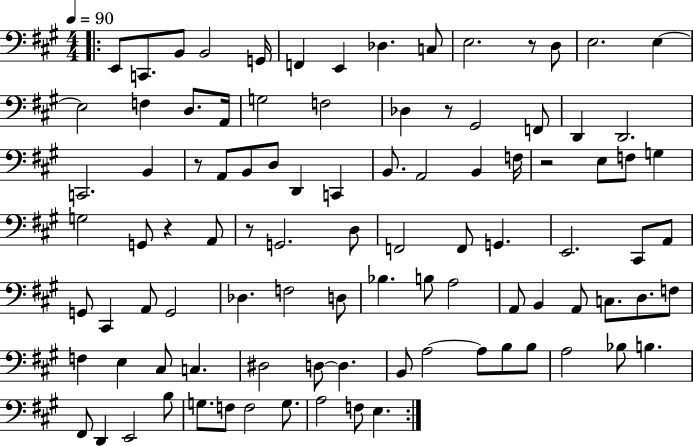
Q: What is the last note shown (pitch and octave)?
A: E3